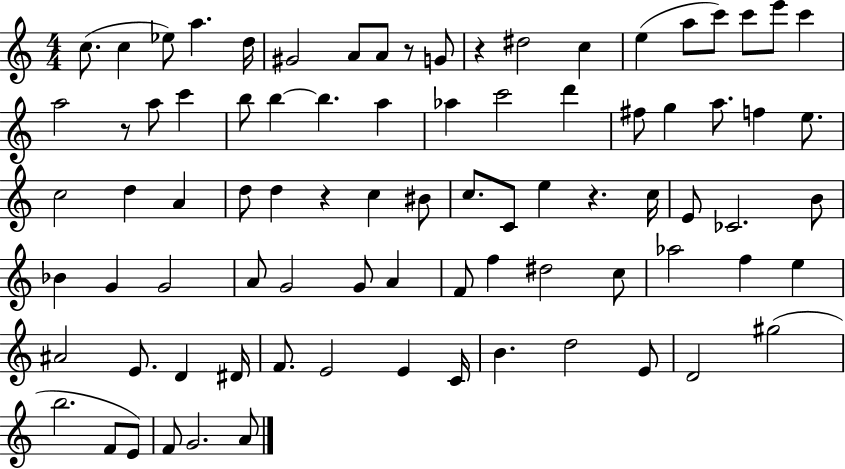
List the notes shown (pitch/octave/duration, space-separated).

C5/e. C5/q Eb5/e A5/q. D5/s G#4/h A4/e A4/e R/e G4/e R/q D#5/h C5/q E5/q A5/e C6/e C6/e E6/e C6/q A5/h R/e A5/e C6/q B5/e B5/q B5/q. A5/q Ab5/q C6/h D6/q F#5/e G5/q A5/e. F5/q E5/e. C5/h D5/q A4/q D5/e D5/q R/q C5/q B#4/e C5/e. C4/e E5/q R/q. C5/s E4/e Cb4/h. B4/e Bb4/q G4/q G4/h A4/e G4/h G4/e A4/q F4/e F5/q D#5/h C5/e Ab5/h F5/q E5/q A#4/h E4/e. D4/q D#4/s F4/e. E4/h E4/q C4/s B4/q. D5/h E4/e D4/h G#5/h B5/h. F4/e E4/e F4/e G4/h. A4/e